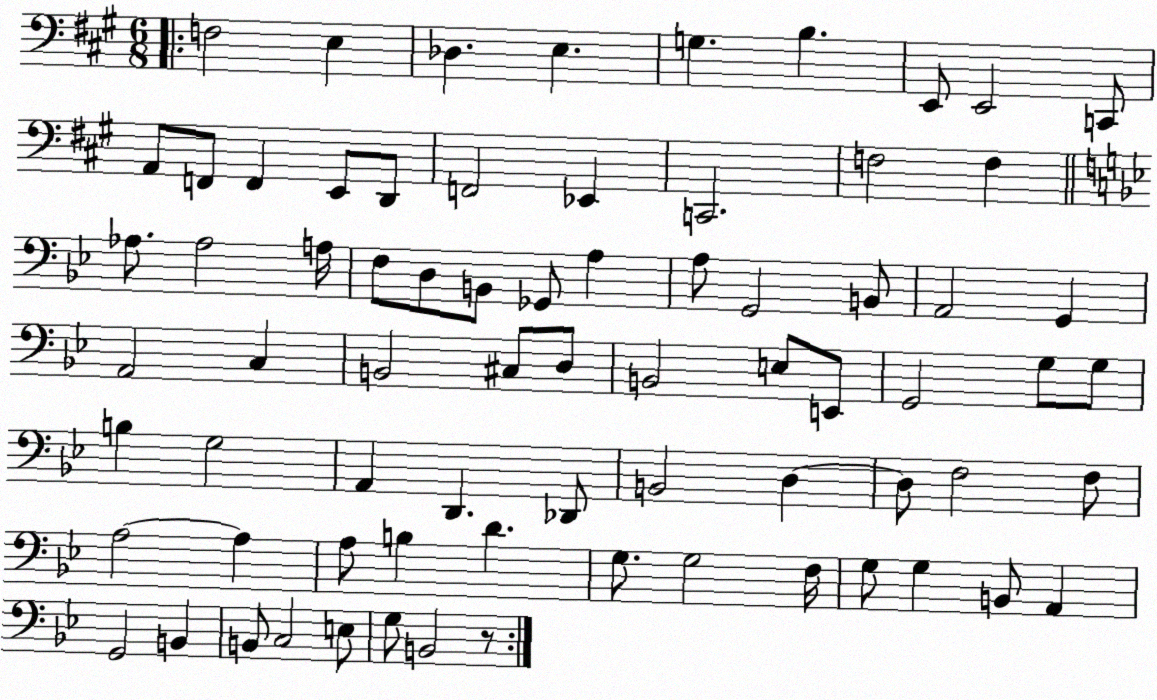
X:1
T:
M:6/8
L:1/8
K:A clef=bass
|: =F,4 E,2 | _D,3 E,3 | =G,3 B,3 | E,, E,,4 =C,, |
A,, =F,, =F,,2 E,, D,, | =F,,4 _E,,2 | =C,,6 | =F,4 =F,2 ||
K:Gm clef=bass
_A,3/2 _A,4 =A,/2 | F, D, =B,, _G,, A,2 | A, G,,4 =B,, | A,,4 G,,2 |
A,,4 C,2 | =B,,4 ^C, D, | =B,,4 =E, =E,, | G,,4 G, G, |
=B,2 G,4 | A,,2 D,,3 _D,, | =B,,4 D,2- | D, F,4 F, |
A,4- A,2 | A, =B,2 D3 | G,3/2 G,4 F,/2 | G, G,2 =B,, A,,2 |
G,,4 =B,,2 | =B,, C,4 =E, | G, =B,,4 z :|